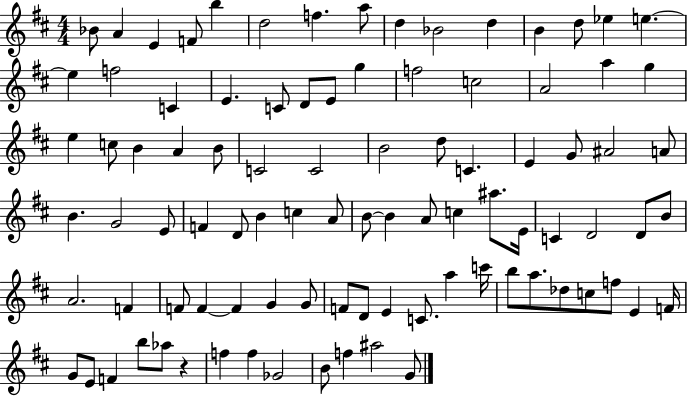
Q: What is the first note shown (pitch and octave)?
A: Bb4